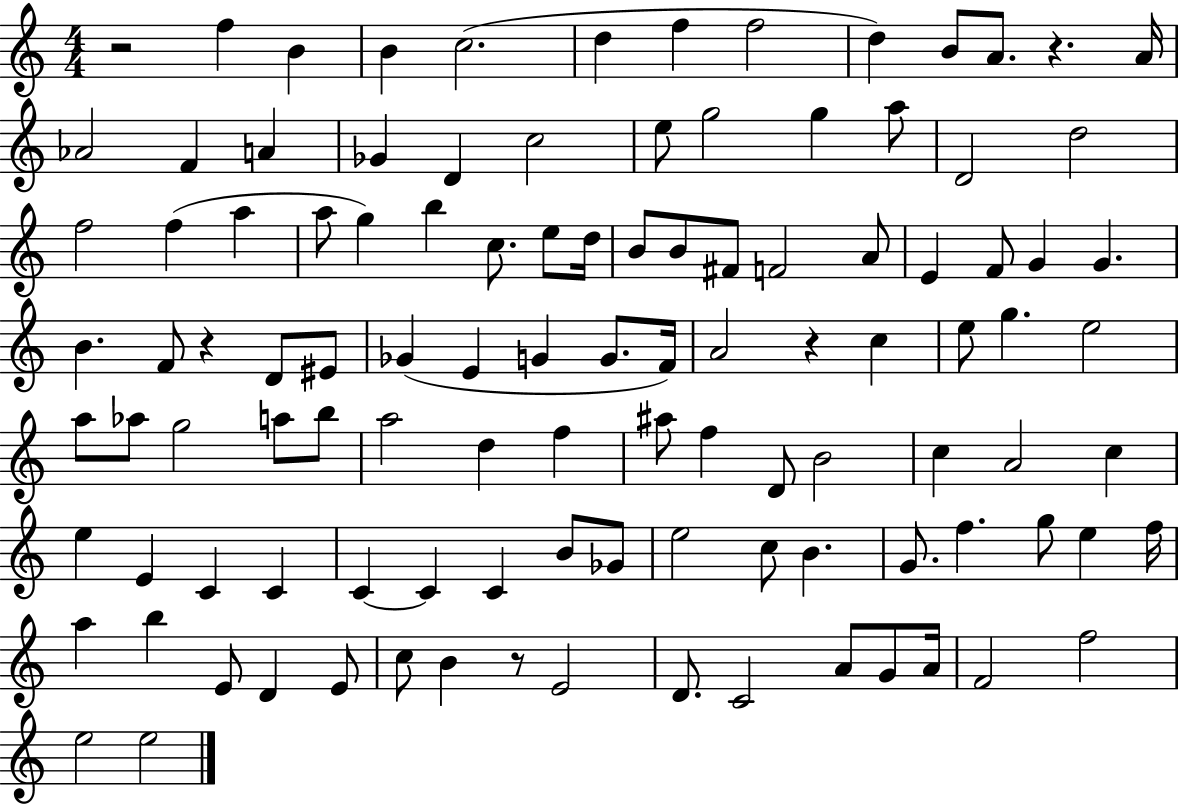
{
  \clef treble
  \numericTimeSignature
  \time 4/4
  \key c \major
  r2 f''4 b'4 | b'4 c''2.( | d''4 f''4 f''2 | d''4) b'8 a'8. r4. a'16 | \break aes'2 f'4 a'4 | ges'4 d'4 c''2 | e''8 g''2 g''4 a''8 | d'2 d''2 | \break f''2 f''4( a''4 | a''8 g''4) b''4 c''8. e''8 d''16 | b'8 b'8 fis'8 f'2 a'8 | e'4 f'8 g'4 g'4. | \break b'4. f'8 r4 d'8 eis'8 | ges'4( e'4 g'4 g'8. f'16) | a'2 r4 c''4 | e''8 g''4. e''2 | \break a''8 aes''8 g''2 a''8 b''8 | a''2 d''4 f''4 | ais''8 f''4 d'8 b'2 | c''4 a'2 c''4 | \break e''4 e'4 c'4 c'4 | c'4~ c'4 c'4 b'8 ges'8 | e''2 c''8 b'4. | g'8. f''4. g''8 e''4 f''16 | \break a''4 b''4 e'8 d'4 e'8 | c''8 b'4 r8 e'2 | d'8. c'2 a'8 g'8 a'16 | f'2 f''2 | \break e''2 e''2 | \bar "|."
}